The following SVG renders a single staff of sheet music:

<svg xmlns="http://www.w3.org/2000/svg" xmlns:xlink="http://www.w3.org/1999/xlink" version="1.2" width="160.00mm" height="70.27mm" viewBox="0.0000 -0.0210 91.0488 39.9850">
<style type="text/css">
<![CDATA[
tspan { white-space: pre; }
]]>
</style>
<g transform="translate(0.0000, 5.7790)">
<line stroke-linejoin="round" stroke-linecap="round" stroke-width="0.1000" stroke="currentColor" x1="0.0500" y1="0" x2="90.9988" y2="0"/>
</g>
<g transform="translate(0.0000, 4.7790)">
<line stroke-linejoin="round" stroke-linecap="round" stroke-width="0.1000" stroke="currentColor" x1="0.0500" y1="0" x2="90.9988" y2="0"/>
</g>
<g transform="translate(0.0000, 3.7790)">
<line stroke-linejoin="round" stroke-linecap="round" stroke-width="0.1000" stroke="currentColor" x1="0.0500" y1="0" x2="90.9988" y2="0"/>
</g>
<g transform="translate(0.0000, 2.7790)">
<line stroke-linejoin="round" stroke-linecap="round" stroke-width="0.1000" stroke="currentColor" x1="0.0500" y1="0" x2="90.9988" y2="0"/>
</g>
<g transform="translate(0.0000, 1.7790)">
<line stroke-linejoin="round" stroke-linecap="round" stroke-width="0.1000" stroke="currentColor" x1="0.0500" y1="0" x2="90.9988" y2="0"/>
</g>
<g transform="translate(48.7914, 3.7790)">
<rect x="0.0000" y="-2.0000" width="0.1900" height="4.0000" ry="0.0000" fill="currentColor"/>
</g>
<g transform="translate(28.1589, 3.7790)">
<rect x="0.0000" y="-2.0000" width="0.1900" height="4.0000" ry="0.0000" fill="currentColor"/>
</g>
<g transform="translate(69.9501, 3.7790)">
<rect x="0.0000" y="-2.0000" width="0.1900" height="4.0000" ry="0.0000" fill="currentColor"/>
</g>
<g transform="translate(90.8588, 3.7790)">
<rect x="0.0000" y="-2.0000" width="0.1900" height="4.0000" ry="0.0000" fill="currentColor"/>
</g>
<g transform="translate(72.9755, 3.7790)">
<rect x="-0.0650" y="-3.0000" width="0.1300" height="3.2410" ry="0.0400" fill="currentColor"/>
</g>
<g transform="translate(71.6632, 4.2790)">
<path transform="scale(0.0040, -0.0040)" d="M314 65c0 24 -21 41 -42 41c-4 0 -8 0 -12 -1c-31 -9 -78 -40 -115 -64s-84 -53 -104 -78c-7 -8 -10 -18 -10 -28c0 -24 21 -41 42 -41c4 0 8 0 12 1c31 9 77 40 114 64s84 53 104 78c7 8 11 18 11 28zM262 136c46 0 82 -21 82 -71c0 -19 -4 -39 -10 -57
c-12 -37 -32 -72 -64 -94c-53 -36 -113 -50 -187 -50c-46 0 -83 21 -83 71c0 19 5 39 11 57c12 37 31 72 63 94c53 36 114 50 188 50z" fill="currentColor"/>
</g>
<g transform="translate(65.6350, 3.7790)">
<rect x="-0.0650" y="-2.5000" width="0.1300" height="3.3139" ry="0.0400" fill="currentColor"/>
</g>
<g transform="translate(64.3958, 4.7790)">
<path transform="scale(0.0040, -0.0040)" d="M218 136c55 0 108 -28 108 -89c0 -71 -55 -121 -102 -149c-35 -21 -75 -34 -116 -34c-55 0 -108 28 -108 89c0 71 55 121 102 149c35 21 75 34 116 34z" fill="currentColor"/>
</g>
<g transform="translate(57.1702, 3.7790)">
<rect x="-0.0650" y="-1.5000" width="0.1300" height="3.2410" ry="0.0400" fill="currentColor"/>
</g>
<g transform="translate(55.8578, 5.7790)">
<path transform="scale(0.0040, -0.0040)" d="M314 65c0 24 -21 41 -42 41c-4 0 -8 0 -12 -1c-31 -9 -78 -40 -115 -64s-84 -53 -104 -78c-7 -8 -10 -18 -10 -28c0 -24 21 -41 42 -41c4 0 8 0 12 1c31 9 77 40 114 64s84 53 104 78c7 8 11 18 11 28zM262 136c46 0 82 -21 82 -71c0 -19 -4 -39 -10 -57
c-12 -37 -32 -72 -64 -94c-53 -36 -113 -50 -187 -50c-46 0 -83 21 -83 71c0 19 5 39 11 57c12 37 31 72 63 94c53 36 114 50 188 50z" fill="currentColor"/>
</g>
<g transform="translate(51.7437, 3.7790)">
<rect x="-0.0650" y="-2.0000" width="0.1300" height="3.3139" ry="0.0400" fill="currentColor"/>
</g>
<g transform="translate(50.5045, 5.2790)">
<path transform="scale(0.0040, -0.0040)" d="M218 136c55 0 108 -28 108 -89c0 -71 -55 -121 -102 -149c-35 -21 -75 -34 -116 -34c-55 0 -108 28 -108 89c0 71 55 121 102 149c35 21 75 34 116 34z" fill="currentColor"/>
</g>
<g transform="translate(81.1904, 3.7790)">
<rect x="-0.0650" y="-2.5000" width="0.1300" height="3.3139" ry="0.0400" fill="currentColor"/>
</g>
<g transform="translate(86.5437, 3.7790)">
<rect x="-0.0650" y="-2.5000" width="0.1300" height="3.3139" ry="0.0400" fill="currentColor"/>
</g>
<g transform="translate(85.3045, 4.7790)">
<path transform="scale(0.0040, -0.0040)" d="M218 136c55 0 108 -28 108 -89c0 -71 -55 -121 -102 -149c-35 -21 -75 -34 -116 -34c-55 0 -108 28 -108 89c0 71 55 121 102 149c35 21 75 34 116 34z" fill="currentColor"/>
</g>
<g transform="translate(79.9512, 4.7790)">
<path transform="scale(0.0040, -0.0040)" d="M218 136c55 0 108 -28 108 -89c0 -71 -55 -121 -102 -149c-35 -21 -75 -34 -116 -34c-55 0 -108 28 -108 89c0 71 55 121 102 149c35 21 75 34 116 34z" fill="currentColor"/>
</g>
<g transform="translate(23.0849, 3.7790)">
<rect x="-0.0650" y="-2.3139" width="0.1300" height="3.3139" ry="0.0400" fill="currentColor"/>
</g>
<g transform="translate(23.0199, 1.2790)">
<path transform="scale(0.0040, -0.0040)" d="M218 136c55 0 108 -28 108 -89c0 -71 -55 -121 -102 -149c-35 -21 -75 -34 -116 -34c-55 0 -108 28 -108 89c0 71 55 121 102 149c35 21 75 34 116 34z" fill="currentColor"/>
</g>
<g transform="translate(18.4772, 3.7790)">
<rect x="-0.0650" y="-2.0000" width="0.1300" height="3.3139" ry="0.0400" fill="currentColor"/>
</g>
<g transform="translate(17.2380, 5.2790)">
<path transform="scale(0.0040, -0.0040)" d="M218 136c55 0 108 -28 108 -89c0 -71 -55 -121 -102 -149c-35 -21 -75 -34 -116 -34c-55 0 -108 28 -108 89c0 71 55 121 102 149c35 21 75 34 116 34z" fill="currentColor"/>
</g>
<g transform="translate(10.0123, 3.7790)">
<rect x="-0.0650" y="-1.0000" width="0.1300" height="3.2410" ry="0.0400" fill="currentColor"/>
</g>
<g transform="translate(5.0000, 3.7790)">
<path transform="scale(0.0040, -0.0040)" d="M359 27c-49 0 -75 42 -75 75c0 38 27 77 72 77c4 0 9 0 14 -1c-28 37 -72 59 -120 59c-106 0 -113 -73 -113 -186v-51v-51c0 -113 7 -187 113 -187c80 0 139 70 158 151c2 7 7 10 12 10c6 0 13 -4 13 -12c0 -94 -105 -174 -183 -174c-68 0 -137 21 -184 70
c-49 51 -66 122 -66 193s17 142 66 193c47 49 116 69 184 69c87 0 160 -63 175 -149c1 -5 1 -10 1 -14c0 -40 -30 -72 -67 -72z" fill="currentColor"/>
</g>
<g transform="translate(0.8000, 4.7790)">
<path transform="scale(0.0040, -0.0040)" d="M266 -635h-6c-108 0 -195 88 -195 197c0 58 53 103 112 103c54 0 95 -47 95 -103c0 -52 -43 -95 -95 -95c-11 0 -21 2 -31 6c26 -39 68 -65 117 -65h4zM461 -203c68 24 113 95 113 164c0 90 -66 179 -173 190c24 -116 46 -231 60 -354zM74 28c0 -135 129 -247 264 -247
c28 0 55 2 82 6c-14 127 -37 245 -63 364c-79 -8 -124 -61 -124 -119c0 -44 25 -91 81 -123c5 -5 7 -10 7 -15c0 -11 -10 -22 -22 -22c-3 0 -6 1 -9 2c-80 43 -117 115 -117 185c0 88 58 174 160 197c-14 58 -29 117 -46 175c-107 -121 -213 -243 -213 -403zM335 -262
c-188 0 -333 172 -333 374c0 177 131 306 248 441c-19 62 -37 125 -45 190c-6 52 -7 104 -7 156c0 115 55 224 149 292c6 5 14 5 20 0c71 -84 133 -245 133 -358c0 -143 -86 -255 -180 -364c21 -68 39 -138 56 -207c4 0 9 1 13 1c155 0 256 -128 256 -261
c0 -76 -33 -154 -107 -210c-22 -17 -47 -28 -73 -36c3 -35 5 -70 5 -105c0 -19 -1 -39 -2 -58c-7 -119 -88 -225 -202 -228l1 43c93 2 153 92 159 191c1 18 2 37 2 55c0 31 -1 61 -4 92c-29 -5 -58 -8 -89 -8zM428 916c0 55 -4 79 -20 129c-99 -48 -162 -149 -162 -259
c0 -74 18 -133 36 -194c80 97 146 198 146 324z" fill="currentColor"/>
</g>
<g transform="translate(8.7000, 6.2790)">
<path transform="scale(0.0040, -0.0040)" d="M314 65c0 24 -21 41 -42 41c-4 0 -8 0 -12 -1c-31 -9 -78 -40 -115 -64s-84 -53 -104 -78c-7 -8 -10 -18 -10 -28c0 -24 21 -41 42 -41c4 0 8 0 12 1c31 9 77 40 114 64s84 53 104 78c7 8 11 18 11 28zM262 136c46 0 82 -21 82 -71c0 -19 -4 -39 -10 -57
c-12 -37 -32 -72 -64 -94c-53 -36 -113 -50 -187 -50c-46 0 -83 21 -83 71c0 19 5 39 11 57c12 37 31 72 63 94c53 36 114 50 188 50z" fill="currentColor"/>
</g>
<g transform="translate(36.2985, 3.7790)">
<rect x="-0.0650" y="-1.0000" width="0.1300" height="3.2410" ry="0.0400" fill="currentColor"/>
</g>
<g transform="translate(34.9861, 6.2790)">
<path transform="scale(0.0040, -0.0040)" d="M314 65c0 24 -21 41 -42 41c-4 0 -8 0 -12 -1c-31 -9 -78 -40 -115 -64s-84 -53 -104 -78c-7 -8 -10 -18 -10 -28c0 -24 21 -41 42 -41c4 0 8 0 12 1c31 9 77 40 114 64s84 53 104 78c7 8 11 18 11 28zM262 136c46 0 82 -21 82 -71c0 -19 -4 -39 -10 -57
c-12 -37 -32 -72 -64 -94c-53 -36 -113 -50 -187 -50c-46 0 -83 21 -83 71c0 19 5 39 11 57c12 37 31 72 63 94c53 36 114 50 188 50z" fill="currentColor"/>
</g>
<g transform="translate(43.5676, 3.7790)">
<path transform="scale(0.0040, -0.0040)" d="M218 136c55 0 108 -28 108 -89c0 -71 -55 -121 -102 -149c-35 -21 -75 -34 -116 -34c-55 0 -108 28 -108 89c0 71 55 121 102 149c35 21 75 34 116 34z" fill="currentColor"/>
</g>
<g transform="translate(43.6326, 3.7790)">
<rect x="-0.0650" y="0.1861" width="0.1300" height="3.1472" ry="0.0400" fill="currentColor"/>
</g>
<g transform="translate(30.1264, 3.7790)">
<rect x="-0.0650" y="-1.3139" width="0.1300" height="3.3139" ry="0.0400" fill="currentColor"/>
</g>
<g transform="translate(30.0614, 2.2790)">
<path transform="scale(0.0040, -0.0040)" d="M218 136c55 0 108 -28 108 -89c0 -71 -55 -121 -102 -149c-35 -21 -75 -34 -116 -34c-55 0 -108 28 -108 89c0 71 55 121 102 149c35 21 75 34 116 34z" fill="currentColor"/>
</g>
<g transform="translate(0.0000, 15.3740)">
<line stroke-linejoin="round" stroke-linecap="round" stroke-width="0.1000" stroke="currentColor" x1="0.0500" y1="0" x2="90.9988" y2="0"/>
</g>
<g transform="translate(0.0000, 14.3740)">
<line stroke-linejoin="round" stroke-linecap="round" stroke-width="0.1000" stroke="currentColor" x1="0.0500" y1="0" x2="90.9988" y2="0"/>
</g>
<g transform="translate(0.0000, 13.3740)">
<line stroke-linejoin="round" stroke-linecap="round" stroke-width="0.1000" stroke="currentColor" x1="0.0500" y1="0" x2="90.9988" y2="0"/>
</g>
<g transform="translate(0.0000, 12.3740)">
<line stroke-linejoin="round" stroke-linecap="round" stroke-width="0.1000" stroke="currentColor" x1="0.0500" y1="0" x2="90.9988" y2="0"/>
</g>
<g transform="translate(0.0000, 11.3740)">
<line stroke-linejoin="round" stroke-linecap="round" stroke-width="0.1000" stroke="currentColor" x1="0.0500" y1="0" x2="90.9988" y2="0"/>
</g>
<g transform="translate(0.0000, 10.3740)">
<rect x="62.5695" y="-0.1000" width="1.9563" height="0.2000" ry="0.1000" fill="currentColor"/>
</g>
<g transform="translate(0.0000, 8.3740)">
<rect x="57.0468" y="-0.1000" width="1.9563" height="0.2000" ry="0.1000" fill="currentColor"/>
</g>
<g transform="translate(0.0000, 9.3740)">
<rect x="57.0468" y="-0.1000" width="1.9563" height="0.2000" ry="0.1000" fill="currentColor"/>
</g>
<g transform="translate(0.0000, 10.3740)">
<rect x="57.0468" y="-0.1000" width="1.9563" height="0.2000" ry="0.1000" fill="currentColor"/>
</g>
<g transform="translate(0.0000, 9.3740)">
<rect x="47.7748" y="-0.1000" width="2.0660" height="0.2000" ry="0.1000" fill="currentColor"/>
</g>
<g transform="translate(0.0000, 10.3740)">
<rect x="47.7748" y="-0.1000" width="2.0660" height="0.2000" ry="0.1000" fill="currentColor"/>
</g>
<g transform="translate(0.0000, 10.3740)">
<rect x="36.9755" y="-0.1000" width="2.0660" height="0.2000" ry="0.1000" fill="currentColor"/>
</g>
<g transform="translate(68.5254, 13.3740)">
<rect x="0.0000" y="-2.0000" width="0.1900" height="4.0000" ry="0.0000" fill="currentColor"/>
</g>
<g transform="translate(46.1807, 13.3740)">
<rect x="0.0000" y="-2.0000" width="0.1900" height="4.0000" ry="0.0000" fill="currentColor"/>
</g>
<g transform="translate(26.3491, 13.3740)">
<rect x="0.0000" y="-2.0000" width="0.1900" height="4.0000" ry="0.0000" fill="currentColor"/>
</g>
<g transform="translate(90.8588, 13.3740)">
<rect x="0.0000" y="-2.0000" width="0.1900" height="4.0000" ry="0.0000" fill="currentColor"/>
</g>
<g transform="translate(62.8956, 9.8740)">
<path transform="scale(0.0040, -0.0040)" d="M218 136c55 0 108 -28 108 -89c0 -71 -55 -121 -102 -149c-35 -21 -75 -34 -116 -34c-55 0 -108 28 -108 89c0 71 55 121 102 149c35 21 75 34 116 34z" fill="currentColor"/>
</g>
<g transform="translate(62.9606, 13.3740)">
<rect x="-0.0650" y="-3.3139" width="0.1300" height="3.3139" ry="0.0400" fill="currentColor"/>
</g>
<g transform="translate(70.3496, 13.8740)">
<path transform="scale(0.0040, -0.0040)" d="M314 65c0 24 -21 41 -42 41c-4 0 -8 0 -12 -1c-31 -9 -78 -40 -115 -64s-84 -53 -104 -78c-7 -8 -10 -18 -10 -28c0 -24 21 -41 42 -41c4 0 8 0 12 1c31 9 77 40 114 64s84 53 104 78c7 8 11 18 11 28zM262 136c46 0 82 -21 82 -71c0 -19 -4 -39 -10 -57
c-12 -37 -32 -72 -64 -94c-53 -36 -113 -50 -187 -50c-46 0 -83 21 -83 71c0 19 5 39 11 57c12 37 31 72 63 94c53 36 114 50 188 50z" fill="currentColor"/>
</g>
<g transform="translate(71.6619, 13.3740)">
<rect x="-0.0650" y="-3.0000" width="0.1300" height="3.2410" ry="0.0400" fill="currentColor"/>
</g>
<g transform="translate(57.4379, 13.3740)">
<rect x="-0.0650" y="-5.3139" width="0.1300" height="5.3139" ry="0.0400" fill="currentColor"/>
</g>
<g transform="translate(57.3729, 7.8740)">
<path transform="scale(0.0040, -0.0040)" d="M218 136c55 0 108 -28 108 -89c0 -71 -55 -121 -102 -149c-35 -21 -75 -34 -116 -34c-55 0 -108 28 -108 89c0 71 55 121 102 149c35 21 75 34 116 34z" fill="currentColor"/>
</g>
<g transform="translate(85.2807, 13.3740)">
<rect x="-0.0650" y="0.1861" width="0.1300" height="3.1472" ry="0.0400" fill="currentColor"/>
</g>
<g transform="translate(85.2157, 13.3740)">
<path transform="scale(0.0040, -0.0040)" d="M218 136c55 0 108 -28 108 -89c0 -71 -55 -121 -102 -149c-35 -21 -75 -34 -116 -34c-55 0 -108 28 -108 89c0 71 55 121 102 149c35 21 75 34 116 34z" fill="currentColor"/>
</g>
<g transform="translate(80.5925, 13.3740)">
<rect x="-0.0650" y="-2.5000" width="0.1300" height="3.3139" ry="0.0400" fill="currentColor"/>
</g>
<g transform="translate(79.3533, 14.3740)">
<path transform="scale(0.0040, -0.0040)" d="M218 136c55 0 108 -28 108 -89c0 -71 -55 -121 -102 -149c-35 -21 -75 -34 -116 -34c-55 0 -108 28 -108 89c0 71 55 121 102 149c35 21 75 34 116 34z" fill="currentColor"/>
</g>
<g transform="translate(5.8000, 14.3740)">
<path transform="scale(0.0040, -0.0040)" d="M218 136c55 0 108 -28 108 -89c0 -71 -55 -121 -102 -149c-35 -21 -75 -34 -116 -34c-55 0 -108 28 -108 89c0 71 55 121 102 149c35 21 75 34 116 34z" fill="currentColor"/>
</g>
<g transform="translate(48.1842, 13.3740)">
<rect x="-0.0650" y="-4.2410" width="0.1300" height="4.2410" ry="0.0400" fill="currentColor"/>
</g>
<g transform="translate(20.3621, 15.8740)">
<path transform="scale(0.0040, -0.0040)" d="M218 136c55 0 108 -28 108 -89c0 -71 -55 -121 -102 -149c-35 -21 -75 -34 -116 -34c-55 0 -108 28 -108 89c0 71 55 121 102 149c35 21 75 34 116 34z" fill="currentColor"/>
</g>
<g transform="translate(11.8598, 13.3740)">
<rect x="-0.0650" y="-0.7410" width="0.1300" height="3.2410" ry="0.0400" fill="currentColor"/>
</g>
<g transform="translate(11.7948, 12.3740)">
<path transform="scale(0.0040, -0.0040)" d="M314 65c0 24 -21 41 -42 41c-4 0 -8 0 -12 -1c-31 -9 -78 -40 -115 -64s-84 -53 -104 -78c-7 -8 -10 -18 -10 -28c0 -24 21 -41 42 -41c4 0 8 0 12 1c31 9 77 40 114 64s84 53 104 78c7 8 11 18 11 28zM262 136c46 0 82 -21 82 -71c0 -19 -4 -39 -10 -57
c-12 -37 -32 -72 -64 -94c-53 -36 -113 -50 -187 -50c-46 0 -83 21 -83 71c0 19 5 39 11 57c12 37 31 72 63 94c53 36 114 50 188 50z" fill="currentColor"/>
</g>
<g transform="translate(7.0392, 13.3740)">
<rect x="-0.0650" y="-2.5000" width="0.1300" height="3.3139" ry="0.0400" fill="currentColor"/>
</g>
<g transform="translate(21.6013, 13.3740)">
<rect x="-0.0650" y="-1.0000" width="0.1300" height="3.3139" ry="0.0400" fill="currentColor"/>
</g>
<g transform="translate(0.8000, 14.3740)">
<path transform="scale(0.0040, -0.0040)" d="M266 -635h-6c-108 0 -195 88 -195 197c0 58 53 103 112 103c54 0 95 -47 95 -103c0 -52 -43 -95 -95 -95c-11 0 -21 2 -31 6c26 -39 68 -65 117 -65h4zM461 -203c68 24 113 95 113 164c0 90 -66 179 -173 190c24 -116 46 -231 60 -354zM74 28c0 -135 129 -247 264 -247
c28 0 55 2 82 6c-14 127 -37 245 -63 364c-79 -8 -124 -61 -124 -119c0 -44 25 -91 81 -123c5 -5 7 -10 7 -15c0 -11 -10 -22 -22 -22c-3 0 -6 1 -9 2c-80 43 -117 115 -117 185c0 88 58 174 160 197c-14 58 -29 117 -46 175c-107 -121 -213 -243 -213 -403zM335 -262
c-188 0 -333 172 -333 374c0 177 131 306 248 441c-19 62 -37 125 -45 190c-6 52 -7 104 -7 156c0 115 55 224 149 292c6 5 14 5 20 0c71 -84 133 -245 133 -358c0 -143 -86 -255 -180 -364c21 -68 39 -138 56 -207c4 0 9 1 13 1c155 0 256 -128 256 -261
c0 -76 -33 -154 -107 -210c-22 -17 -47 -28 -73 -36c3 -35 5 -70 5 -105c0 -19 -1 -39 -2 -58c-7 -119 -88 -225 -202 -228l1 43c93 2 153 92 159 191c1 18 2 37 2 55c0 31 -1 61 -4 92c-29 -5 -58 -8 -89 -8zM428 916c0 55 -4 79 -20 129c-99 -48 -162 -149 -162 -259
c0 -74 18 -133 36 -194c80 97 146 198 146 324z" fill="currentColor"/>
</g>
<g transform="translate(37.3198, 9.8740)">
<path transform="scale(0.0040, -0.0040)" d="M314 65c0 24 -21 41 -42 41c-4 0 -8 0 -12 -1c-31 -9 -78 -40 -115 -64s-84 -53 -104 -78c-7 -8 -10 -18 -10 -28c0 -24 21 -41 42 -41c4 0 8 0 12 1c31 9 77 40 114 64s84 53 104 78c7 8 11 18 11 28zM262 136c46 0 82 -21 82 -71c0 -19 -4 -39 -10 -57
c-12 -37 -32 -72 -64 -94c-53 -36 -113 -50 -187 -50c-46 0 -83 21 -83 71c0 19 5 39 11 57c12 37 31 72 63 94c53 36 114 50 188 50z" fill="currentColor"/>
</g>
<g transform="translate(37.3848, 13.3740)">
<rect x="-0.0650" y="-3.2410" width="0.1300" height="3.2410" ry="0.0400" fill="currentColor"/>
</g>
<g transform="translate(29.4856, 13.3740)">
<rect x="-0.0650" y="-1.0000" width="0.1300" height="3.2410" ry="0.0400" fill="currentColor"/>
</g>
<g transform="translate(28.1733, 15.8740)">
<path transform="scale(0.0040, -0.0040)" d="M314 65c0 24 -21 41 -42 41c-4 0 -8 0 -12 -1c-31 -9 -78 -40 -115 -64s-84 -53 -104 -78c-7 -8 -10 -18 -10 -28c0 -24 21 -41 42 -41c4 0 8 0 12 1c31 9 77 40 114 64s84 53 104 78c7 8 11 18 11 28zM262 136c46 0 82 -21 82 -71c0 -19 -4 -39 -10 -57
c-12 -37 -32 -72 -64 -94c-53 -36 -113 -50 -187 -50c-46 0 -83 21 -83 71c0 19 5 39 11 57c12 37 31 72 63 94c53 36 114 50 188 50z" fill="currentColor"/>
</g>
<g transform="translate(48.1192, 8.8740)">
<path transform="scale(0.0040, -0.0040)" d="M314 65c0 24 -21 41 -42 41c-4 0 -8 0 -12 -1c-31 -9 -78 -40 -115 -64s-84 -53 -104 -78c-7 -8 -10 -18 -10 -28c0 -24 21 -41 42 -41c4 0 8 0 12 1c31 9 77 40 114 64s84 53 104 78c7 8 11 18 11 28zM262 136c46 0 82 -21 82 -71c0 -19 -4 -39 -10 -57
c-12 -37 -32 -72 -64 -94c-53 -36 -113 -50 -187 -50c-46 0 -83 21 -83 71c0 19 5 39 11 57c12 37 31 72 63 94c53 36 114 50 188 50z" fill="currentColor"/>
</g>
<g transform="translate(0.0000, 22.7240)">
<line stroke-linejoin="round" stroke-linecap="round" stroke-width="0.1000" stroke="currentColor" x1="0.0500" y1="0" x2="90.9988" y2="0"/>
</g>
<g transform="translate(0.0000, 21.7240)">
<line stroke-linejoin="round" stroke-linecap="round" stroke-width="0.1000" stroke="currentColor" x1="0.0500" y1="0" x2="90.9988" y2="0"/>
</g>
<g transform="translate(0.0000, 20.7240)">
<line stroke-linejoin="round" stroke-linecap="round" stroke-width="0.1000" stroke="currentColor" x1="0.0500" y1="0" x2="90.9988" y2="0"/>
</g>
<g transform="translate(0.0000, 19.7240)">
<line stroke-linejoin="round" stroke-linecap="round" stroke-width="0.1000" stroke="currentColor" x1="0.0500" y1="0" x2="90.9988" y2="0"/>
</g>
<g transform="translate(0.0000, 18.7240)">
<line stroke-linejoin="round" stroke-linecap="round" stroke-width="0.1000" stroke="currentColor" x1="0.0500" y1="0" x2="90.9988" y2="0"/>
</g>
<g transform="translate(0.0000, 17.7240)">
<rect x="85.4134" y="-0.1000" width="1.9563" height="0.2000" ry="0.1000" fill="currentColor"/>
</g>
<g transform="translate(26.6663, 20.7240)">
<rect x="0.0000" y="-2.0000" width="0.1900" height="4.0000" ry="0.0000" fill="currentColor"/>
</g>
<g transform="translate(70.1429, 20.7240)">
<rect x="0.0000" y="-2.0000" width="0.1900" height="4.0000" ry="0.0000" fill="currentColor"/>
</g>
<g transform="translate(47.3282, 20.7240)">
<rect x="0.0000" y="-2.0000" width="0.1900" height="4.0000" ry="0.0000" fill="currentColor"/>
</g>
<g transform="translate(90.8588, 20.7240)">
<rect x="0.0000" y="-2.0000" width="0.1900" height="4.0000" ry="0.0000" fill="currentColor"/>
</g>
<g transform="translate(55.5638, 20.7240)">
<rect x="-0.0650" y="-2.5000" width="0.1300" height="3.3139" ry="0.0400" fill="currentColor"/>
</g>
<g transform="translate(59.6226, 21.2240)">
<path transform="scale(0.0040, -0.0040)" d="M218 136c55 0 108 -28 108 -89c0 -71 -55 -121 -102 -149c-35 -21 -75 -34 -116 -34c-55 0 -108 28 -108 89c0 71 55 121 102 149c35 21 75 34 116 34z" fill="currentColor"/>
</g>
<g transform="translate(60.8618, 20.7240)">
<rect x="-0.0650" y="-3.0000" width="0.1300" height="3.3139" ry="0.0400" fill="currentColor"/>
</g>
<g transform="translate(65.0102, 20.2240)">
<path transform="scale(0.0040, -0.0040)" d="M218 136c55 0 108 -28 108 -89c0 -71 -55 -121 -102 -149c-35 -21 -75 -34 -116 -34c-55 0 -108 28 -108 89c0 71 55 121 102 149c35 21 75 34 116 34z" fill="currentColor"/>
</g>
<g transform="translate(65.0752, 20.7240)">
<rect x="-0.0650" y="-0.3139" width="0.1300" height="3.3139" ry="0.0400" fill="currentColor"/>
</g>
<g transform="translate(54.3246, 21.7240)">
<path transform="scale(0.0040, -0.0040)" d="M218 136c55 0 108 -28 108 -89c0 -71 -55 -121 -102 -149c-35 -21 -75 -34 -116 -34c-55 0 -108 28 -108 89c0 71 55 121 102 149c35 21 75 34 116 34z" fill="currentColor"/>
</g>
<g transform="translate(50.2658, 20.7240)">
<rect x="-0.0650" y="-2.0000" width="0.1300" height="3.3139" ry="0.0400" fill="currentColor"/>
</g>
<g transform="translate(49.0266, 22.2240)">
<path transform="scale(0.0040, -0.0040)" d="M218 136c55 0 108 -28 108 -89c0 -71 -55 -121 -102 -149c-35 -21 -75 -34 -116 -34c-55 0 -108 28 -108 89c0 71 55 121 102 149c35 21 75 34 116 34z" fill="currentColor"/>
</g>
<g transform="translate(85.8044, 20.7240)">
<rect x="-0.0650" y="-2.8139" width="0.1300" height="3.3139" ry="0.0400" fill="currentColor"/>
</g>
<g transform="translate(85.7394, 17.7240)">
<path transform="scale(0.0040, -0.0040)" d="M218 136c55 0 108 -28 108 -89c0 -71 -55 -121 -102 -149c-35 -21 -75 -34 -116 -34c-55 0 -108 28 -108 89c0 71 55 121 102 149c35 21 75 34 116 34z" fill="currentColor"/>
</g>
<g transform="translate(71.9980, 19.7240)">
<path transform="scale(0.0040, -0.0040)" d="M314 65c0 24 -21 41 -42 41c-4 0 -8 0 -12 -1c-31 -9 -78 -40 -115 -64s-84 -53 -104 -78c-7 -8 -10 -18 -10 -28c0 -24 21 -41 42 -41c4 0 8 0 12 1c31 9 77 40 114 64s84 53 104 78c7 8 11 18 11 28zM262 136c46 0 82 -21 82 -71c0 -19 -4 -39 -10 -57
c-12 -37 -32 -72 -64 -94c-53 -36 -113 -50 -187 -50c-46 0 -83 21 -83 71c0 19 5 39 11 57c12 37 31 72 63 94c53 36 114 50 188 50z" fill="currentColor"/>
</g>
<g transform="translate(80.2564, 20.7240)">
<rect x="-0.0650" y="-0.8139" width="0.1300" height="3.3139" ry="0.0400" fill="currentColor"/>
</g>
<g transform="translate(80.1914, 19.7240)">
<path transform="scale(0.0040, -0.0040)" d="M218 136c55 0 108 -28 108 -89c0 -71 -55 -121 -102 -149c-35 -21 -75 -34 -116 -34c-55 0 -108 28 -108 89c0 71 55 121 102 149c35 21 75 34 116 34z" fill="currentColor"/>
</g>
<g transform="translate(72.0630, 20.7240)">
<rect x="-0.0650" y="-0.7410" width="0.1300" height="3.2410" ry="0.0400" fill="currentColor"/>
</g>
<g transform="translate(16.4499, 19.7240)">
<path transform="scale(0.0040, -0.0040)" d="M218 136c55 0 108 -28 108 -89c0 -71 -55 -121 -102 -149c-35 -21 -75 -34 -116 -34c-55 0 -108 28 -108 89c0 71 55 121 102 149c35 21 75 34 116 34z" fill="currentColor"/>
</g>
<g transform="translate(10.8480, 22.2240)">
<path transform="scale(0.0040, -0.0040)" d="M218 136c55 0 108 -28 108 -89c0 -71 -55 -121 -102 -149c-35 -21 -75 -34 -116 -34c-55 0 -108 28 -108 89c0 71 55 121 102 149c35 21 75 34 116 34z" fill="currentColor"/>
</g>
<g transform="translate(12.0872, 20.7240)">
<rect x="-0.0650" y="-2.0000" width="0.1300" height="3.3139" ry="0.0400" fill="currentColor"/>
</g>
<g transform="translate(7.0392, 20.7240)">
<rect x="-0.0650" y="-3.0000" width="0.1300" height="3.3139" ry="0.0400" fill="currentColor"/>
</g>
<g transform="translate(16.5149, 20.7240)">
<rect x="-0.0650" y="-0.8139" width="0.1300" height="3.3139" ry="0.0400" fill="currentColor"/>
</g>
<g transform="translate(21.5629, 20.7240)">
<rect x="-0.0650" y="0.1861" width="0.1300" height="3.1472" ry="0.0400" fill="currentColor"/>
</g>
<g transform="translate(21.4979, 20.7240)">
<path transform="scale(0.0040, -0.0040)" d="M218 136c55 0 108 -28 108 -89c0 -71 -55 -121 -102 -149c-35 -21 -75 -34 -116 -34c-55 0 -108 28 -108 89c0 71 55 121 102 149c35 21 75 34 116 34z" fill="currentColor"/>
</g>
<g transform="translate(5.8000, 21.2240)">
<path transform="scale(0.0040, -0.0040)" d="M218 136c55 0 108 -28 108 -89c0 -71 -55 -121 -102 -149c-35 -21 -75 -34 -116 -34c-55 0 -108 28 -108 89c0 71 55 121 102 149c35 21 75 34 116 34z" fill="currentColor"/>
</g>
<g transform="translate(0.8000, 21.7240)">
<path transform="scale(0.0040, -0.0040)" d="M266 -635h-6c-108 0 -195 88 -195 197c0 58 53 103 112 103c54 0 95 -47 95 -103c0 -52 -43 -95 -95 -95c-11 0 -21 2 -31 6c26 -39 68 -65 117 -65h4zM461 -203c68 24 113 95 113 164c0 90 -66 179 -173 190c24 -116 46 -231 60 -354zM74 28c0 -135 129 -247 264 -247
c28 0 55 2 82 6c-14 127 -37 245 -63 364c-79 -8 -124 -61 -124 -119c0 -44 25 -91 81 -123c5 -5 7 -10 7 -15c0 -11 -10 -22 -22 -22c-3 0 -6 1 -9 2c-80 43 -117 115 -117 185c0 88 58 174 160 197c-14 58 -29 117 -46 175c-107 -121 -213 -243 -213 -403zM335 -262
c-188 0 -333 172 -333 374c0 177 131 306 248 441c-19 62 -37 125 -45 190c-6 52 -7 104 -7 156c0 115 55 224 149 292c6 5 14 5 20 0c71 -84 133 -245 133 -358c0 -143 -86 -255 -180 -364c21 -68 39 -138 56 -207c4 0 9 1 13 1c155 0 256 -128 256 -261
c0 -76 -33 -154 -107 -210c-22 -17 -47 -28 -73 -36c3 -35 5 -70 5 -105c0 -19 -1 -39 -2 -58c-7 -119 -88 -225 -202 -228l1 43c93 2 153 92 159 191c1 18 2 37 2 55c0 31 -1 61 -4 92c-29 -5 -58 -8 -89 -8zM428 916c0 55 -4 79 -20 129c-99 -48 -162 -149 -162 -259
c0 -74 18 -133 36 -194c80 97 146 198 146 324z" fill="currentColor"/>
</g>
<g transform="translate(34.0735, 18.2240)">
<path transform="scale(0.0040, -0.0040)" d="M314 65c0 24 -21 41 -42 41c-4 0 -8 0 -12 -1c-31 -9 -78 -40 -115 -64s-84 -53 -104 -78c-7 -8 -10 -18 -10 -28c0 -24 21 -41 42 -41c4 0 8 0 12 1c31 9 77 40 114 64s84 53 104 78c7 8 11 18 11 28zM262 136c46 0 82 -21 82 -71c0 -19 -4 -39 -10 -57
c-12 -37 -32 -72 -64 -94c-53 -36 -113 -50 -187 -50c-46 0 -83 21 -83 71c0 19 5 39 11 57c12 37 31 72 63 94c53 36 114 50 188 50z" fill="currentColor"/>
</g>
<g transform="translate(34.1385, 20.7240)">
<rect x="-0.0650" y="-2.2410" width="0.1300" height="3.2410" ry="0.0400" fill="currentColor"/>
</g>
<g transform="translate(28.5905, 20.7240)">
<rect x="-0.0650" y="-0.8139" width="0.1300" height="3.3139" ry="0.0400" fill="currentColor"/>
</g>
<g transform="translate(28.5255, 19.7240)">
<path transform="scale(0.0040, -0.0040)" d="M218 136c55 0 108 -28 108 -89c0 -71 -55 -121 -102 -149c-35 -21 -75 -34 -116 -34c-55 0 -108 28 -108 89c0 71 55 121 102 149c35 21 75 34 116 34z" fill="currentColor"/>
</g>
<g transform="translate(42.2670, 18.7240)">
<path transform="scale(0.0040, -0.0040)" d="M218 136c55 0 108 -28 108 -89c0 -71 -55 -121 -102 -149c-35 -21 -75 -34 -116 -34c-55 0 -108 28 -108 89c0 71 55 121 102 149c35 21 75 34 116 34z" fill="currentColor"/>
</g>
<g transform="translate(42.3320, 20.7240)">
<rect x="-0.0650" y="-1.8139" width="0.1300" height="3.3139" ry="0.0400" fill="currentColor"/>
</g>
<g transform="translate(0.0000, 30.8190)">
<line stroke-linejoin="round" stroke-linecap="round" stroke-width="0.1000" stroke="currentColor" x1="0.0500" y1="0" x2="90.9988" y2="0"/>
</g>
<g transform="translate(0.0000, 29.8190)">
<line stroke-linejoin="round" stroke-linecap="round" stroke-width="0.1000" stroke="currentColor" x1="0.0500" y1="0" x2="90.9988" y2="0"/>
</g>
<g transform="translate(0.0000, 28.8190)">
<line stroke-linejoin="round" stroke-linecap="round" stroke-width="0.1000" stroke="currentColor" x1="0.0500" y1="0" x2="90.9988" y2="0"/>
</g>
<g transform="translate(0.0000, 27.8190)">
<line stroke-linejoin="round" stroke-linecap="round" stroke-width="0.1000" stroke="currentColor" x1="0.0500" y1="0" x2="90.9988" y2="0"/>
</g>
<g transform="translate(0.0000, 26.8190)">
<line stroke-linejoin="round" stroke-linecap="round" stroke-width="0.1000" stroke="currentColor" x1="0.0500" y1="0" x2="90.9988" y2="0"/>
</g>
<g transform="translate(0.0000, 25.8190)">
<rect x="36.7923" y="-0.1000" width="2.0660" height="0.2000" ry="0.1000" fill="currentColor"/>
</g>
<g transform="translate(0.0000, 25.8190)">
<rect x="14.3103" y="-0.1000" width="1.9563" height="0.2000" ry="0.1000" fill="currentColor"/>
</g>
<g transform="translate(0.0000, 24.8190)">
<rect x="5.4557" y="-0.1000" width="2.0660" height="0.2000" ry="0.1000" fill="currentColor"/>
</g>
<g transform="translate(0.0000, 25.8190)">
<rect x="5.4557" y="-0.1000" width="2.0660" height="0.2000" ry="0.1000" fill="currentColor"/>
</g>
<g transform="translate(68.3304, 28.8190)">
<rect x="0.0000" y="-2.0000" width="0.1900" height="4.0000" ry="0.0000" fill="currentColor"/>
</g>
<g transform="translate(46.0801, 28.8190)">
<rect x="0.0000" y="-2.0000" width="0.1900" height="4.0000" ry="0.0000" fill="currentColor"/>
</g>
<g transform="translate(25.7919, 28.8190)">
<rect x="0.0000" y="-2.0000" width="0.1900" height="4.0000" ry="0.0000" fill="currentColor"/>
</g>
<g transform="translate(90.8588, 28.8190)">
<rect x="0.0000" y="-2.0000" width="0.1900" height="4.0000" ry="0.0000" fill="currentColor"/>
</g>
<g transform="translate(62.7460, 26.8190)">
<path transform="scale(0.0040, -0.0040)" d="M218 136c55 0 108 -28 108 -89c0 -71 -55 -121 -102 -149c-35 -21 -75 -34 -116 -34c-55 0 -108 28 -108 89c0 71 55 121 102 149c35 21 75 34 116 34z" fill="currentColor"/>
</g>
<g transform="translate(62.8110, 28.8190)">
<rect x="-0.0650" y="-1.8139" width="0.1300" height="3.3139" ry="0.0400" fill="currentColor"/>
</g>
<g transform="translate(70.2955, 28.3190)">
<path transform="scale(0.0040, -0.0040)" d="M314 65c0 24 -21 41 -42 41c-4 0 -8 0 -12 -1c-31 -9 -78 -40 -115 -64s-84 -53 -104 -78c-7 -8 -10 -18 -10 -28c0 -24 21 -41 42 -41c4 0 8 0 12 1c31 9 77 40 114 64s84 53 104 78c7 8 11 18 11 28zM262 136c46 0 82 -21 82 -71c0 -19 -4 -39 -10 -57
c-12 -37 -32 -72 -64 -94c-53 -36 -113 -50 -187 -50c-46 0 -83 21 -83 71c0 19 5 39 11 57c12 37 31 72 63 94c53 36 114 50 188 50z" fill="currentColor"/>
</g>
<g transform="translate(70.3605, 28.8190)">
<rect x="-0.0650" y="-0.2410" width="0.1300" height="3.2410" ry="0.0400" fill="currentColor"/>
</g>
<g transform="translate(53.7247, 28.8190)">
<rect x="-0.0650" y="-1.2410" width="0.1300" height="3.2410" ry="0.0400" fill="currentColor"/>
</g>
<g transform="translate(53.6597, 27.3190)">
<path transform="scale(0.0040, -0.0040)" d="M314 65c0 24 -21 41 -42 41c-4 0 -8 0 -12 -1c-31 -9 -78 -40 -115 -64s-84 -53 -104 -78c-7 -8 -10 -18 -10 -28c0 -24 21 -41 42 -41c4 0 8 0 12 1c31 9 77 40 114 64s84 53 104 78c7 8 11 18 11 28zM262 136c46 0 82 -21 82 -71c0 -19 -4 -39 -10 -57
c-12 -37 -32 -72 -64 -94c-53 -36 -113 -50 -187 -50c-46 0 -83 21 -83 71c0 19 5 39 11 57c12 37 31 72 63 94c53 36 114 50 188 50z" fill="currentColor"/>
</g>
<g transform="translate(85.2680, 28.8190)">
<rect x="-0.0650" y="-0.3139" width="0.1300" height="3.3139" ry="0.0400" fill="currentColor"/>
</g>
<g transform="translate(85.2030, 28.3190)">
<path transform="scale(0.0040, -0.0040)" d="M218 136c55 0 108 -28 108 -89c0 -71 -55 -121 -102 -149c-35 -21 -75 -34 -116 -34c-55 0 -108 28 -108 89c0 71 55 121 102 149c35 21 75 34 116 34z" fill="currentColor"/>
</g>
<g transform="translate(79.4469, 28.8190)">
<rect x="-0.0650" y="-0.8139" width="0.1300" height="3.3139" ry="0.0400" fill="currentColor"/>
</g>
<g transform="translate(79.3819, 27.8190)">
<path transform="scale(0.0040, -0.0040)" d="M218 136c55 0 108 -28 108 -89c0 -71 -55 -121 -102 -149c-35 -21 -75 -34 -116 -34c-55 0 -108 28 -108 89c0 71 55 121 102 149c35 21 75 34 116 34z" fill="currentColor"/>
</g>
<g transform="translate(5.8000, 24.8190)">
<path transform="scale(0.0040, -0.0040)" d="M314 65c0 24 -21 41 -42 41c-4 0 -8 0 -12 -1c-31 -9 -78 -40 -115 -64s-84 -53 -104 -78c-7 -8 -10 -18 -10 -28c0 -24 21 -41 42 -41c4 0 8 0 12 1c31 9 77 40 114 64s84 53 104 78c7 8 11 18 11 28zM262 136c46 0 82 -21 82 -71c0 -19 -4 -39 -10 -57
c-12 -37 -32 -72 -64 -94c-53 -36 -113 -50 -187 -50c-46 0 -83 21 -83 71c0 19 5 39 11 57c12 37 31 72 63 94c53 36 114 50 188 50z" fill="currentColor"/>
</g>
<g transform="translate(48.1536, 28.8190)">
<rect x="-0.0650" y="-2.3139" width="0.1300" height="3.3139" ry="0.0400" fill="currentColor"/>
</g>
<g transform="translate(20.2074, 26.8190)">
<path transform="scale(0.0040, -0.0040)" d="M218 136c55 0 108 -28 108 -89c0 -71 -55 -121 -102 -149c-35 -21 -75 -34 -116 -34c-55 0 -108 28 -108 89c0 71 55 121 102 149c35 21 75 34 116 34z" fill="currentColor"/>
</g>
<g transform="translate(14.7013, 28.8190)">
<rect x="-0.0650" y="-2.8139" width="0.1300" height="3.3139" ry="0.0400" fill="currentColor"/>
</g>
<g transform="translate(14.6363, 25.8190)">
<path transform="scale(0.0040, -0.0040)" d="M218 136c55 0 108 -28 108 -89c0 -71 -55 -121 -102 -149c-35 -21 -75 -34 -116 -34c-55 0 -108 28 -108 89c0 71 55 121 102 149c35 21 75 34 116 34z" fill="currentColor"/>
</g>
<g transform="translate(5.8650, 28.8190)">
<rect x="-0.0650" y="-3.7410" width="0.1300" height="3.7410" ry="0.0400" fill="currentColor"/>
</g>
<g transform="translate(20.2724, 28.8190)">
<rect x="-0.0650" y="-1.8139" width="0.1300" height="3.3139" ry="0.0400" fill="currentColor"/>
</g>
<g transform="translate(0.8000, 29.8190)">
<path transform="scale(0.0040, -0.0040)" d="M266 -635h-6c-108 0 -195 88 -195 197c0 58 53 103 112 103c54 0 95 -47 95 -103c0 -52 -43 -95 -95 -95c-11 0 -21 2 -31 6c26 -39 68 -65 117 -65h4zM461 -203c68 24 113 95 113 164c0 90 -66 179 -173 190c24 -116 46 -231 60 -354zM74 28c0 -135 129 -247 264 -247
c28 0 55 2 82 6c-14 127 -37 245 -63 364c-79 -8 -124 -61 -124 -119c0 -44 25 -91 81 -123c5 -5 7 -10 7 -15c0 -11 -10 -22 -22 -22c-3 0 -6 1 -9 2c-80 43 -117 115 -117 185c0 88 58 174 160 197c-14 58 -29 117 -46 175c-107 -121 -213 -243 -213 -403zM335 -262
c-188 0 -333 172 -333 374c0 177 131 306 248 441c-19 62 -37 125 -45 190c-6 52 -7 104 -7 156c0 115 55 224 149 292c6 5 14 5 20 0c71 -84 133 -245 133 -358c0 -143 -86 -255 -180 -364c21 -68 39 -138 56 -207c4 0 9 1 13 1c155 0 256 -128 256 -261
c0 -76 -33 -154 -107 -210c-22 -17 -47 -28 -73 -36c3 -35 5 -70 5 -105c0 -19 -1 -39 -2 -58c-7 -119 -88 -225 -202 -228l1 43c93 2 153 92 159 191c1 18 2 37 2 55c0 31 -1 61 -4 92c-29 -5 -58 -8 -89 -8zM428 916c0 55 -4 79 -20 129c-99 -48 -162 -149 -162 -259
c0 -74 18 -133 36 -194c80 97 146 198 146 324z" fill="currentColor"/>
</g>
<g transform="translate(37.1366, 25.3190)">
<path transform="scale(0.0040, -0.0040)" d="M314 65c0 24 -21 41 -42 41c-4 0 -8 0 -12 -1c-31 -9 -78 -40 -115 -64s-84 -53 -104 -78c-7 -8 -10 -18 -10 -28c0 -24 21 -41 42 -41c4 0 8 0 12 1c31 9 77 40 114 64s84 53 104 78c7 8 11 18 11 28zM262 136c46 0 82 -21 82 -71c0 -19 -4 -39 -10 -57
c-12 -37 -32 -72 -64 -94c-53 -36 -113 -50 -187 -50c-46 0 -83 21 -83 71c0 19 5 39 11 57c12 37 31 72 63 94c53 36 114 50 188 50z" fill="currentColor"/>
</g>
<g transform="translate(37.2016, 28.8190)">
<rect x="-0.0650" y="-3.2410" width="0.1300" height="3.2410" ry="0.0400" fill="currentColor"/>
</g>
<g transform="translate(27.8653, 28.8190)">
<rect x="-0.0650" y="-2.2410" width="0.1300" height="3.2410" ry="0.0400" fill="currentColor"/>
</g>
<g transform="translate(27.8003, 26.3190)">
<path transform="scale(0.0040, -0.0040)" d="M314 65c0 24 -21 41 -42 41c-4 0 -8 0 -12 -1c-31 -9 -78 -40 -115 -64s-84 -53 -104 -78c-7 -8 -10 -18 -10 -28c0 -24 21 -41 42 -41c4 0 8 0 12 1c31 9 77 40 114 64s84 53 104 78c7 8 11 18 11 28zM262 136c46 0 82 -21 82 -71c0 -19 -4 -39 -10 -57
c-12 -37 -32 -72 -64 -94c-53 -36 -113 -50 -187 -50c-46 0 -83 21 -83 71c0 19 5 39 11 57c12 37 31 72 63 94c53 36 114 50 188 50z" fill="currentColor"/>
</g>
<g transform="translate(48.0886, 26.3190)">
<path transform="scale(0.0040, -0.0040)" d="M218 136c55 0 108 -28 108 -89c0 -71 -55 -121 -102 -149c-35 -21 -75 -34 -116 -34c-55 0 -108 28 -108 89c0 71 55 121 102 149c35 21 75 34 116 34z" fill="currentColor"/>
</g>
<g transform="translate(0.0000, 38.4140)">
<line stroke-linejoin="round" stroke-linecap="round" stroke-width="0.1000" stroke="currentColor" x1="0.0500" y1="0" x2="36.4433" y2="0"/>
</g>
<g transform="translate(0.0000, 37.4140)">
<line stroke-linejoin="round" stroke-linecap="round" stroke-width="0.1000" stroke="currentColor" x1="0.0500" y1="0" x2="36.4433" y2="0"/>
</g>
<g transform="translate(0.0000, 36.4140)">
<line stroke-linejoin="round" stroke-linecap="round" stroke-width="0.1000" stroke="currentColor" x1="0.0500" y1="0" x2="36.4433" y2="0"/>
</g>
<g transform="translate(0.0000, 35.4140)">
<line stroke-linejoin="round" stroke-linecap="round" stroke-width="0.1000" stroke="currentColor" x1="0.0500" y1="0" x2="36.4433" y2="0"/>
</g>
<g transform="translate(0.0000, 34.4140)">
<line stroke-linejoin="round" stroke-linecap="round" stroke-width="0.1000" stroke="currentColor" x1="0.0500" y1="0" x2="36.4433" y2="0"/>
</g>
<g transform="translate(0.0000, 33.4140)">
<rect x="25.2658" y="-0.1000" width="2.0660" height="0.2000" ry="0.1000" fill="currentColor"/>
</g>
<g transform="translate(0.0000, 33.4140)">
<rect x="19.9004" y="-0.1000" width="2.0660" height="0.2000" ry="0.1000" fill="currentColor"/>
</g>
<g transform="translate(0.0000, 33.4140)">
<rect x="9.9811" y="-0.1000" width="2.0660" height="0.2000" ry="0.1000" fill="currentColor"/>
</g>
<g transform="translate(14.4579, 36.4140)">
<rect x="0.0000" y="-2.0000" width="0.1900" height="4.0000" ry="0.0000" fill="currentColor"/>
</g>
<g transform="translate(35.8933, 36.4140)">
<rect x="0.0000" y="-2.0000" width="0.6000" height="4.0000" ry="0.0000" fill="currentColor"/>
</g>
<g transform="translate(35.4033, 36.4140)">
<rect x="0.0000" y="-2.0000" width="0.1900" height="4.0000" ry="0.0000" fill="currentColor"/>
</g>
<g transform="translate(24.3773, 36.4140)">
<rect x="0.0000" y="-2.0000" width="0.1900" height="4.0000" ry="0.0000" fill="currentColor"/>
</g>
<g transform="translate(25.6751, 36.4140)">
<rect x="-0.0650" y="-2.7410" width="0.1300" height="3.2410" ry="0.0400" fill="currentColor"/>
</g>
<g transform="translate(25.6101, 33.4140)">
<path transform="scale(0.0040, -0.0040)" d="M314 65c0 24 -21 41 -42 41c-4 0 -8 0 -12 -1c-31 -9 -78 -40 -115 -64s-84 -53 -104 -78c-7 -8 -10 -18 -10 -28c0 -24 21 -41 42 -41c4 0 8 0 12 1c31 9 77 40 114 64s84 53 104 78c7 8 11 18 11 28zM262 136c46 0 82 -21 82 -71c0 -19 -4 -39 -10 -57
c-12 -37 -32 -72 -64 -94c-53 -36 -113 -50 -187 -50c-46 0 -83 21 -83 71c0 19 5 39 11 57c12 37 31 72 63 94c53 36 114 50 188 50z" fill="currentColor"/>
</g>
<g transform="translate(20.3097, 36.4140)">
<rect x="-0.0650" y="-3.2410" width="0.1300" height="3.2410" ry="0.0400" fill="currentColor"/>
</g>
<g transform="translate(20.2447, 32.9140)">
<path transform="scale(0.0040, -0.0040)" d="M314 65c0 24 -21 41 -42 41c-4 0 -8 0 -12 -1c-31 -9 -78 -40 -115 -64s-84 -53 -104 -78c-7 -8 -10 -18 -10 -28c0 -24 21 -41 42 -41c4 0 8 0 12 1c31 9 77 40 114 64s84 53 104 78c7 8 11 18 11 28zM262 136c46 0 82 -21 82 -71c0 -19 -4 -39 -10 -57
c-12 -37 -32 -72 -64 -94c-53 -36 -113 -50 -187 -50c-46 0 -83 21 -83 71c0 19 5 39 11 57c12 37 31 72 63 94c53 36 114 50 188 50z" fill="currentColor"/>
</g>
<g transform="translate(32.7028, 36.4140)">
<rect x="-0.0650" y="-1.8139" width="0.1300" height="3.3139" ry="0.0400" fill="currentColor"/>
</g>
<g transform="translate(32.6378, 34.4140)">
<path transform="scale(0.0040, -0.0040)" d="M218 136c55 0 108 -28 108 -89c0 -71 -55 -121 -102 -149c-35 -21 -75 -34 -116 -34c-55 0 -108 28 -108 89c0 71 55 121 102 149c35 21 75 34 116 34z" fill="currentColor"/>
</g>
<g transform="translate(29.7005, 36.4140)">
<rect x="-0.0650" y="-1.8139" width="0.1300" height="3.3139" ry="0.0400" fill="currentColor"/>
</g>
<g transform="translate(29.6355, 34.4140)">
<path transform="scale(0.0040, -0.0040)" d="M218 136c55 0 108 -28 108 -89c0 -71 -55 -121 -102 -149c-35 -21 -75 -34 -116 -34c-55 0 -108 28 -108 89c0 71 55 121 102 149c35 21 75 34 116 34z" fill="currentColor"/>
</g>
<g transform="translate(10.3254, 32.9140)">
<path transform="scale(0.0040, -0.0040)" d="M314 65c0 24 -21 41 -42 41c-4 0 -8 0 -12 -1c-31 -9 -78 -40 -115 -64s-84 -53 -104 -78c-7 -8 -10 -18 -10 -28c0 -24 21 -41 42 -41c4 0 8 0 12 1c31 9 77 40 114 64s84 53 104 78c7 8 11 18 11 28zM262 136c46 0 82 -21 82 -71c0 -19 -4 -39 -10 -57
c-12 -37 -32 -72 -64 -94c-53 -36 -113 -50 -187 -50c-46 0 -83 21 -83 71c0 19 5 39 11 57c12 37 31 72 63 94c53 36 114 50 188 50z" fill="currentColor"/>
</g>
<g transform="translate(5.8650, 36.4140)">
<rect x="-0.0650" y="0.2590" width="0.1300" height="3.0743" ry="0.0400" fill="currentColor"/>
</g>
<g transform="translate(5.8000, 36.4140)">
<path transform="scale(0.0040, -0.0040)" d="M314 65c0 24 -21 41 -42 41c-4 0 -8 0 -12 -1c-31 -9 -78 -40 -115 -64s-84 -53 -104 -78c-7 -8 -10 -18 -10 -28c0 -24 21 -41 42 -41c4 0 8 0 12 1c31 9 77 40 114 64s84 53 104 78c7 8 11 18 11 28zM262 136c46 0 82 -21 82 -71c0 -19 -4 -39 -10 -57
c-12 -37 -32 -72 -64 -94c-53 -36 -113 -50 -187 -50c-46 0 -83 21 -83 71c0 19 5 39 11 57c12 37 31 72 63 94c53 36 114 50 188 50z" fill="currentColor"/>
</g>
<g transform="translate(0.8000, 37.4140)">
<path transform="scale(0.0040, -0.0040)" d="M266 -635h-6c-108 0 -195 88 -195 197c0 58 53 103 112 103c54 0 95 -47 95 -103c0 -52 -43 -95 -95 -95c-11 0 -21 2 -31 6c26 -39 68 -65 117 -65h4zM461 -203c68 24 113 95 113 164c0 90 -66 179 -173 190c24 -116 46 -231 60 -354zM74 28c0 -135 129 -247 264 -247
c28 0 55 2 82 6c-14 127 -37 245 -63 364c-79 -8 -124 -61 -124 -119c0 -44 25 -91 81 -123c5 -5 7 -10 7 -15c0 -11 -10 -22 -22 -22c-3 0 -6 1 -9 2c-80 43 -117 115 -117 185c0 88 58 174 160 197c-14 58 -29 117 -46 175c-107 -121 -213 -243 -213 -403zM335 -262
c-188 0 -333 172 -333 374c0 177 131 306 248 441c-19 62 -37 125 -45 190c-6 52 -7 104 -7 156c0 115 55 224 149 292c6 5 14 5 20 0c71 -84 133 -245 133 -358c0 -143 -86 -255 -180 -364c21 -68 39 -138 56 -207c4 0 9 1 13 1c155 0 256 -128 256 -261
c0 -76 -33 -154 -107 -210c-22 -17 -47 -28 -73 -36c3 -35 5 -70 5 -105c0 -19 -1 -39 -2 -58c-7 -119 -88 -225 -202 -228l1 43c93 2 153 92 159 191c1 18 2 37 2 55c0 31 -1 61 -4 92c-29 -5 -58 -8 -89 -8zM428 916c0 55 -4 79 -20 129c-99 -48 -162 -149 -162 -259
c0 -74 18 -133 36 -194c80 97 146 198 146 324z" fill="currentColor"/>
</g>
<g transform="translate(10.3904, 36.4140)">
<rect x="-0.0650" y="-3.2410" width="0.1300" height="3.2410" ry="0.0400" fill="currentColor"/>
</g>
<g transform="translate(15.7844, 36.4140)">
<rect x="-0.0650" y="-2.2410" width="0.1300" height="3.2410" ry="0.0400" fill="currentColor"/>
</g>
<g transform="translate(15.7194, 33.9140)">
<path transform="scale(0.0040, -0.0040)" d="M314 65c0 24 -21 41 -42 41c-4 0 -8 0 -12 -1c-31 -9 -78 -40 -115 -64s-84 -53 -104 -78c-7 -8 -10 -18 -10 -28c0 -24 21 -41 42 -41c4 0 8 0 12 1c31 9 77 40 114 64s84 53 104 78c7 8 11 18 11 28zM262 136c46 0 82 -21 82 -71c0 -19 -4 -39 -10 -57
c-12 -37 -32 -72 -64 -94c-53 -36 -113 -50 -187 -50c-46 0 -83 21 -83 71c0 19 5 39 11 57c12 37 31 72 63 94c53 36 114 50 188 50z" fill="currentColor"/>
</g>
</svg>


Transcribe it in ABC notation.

X:1
T:
M:C
L:1/8
K:C
D4 F2 g2 | e2 D4 B2 | F2 E4 G2 | A4 G2 G2 |
G2 d4 D2 | D4 b4 | d'4 f'2 b2 | A4 G2 B2 |
A2 F2 d2 B2 | d2 g4 f2 | F2 G2 A2 c2 | d4 d2 a2 |
c'4 a2 f2 | g4 b4 | g2 e4 f2 | c4 d2 c2 |
B4 b4 | g4 b4 | a4 f2 f2 |]